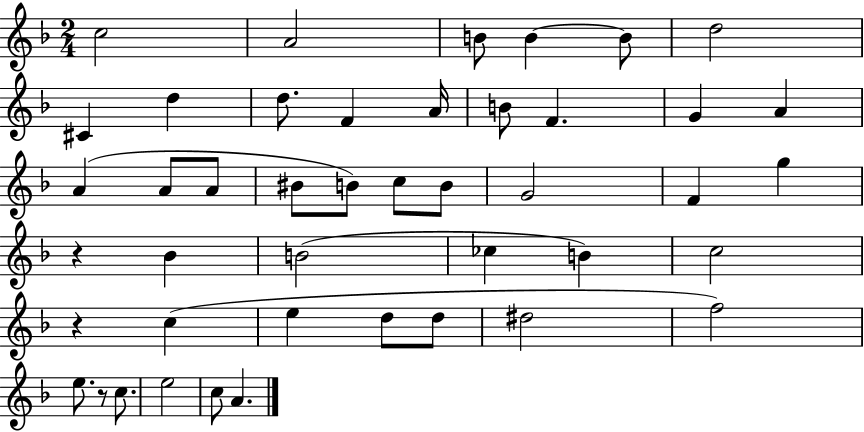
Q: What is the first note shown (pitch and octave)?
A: C5